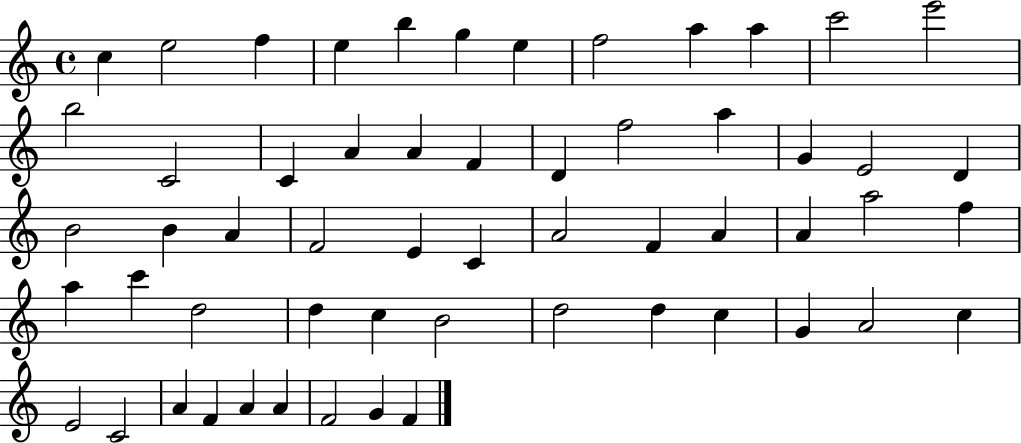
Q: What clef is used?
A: treble